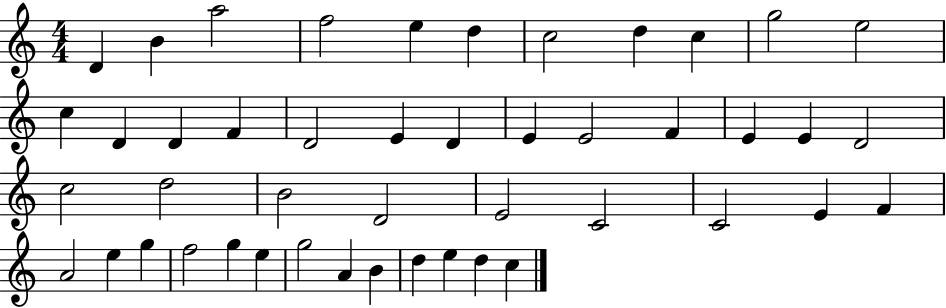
{
  \clef treble
  \numericTimeSignature
  \time 4/4
  \key c \major
  d'4 b'4 a''2 | f''2 e''4 d''4 | c''2 d''4 c''4 | g''2 e''2 | \break c''4 d'4 d'4 f'4 | d'2 e'4 d'4 | e'4 e'2 f'4 | e'4 e'4 d'2 | \break c''2 d''2 | b'2 d'2 | e'2 c'2 | c'2 e'4 f'4 | \break a'2 e''4 g''4 | f''2 g''4 e''4 | g''2 a'4 b'4 | d''4 e''4 d''4 c''4 | \break \bar "|."
}